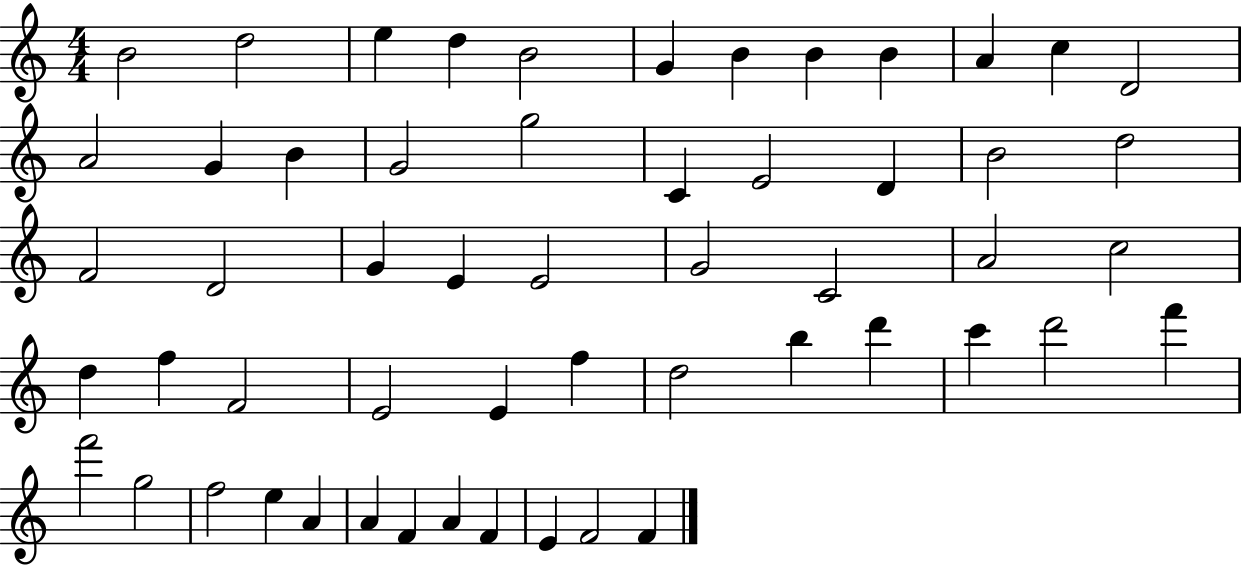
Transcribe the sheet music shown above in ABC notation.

X:1
T:
M:4/4
L:1/8
K:C
B4 d4 | e2 d2 B4 | G2 B2 B2 B2 | A2 c2 D4 |
A4 G2 B2 | G4 g4 | C2 E4 D2 | B4 d4 |
F4 D4 | G2 E2 E4 | G4 C4 | A4 c4 |
d2 f2 F4 | E4 E2 f2 | d4 b2 d'2 | c'2 d'4 f'2 |
f'4 g4 | f4 e2 A2 | A2 F2 A2 F2 | E2 F4 F2 |]